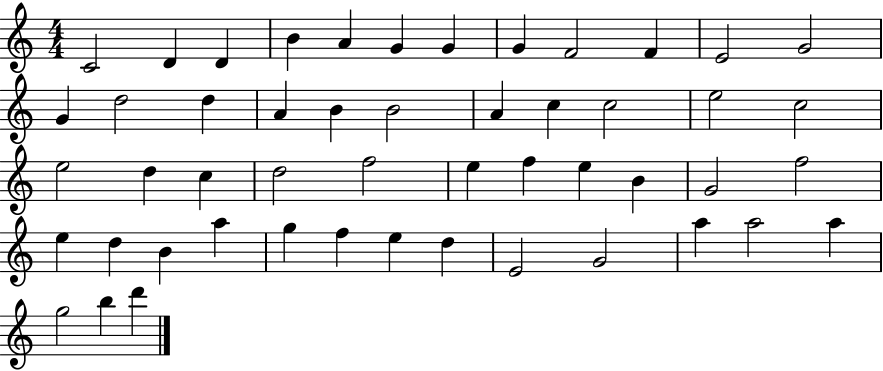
X:1
T:
M:4/4
L:1/8
K:C
C4 D2 D2 | B2 A2 G2 G2 | G2 F4 F2 | E4 G4 |
G2 d4 d2 | A2 B2 B4 | A2 c2 c4 | e4 c4 |
e4 d2 c2 | d4 f4 | e2 f2 e2 B2 | G4 f4 |
e2 d2 B2 a2 | g2 f2 e2 d2 | E4 G4 | a2 a4 a2 |
g4 b2 d'2 |]